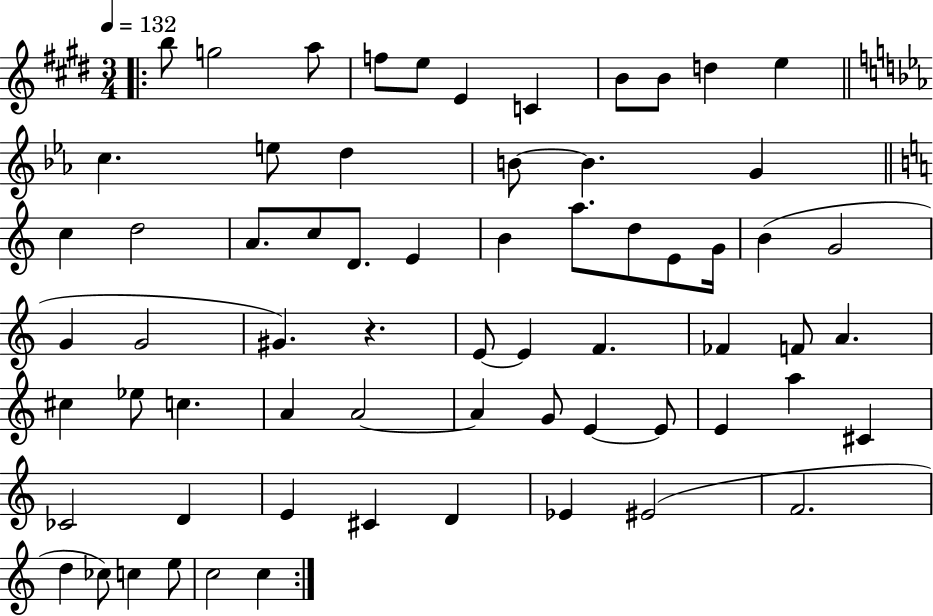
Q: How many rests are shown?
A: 1